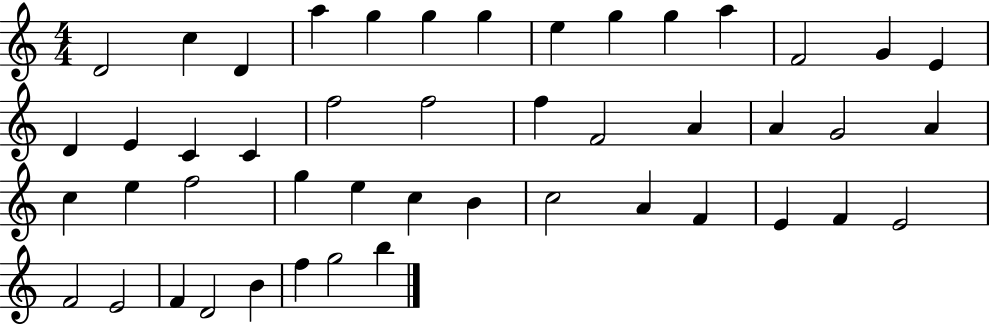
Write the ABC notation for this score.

X:1
T:
M:4/4
L:1/8
K:C
D4 c2 D2 | a2 g2 g2 g2 | e2 g2 g2 a2 | F4 G2 E2 |
D2 E2 C2 C2 | f4 f4 | f2 F4 A2 | A2 G4 A2 |
c2 e2 f4 | g2 e2 c2 B2 | c4 A2 F2 | E2 F2 E4 |
F4 E4 | F2 D4 B2 | f2 g4 b2 |]